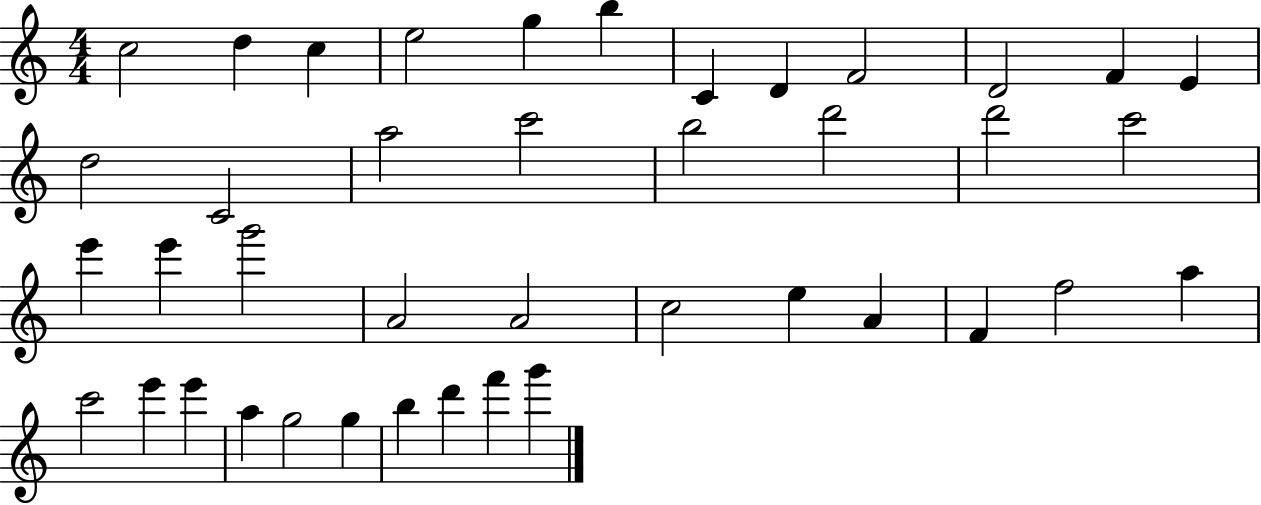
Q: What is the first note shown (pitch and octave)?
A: C5